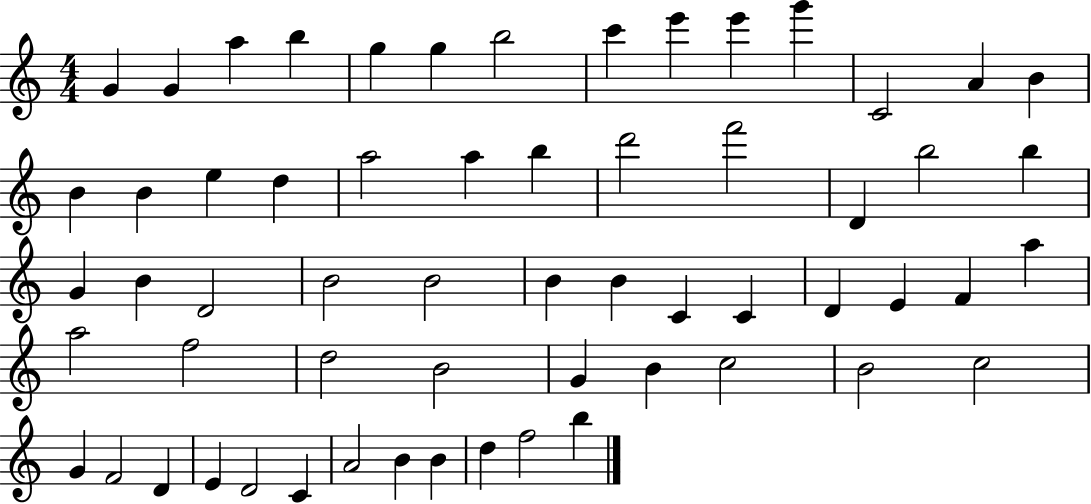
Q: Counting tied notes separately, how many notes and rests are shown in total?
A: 60